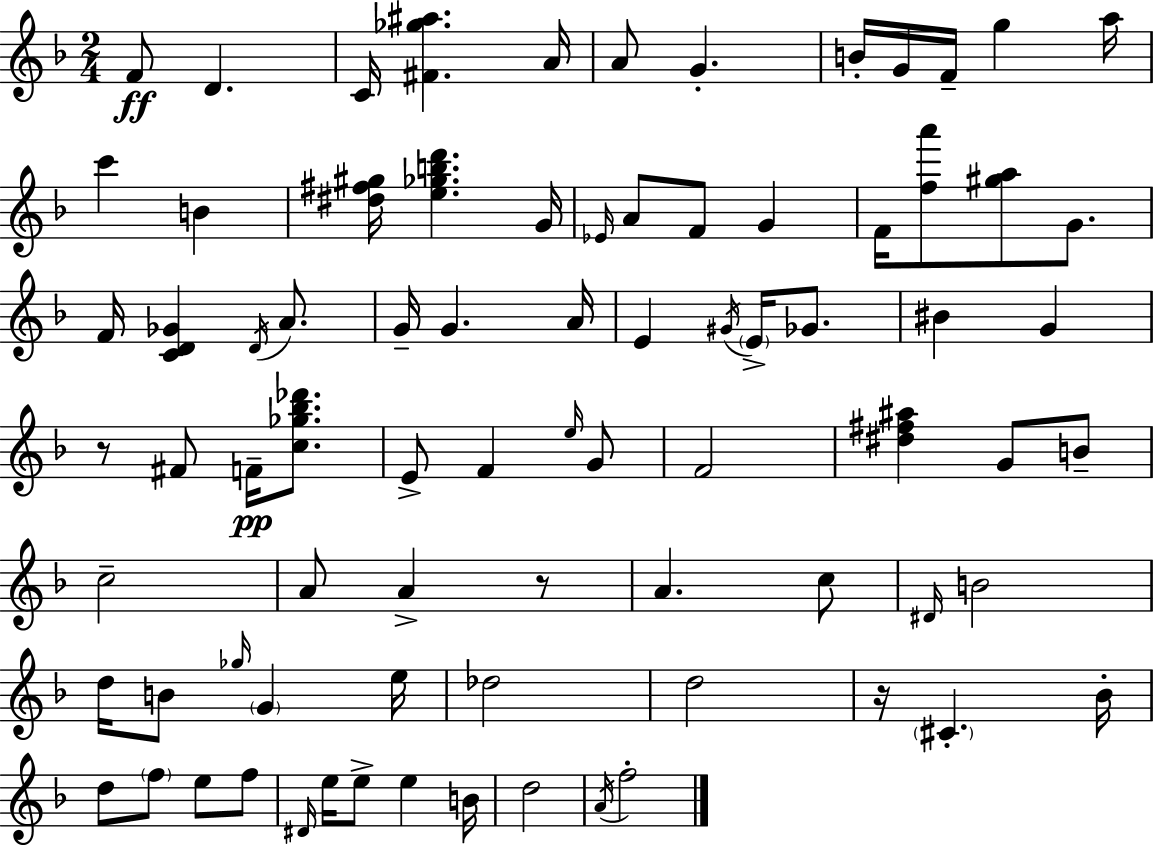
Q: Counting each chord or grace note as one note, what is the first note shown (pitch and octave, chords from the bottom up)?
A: F4